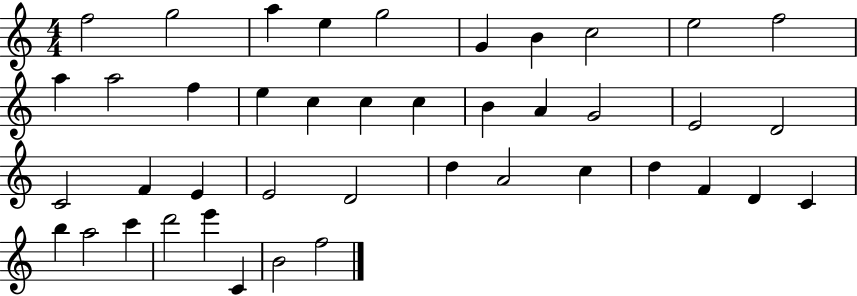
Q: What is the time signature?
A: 4/4